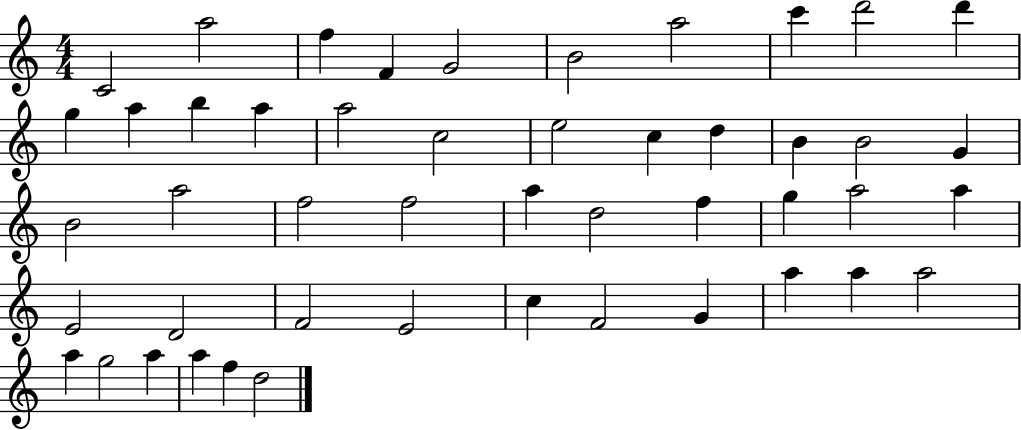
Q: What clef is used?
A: treble